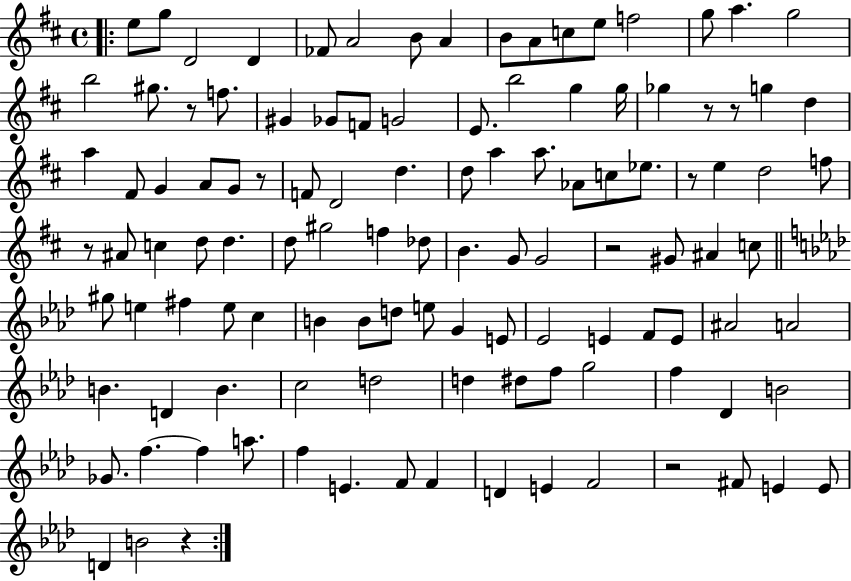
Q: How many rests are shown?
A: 9